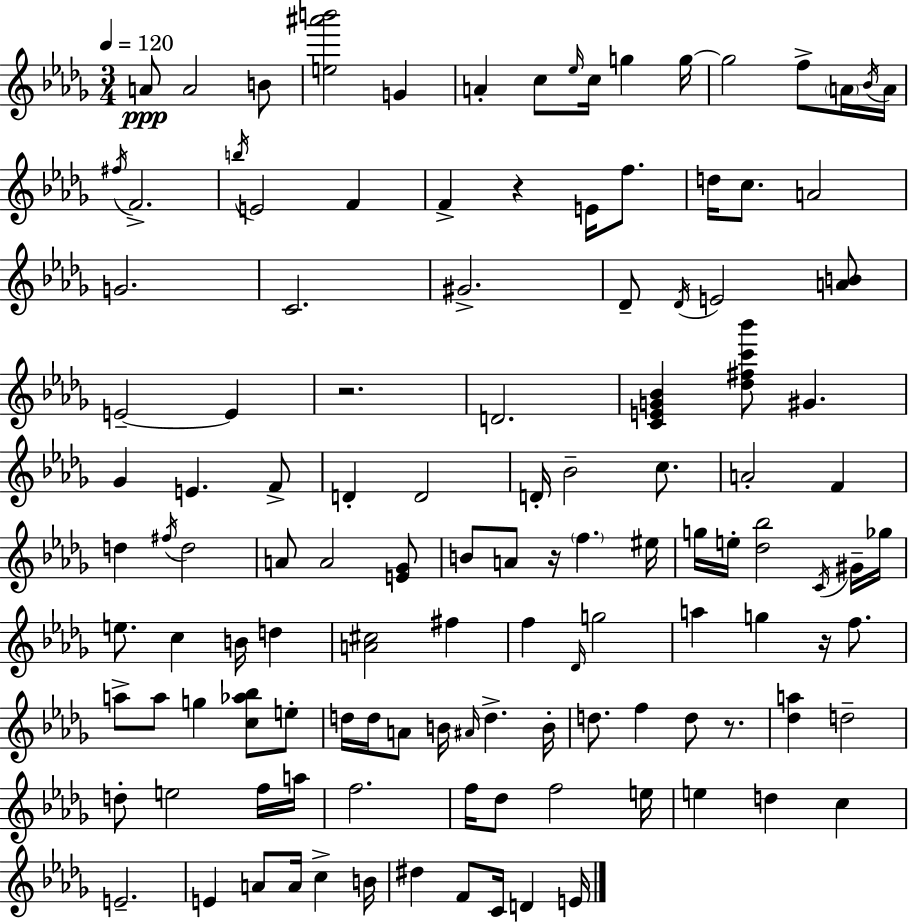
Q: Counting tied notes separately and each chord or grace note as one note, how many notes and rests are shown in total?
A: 123